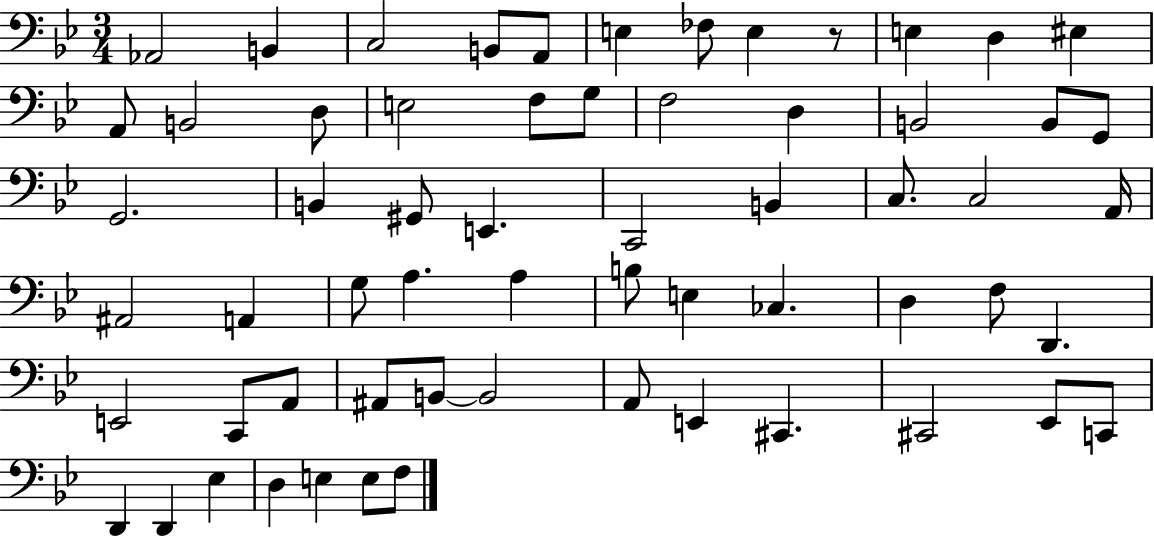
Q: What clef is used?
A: bass